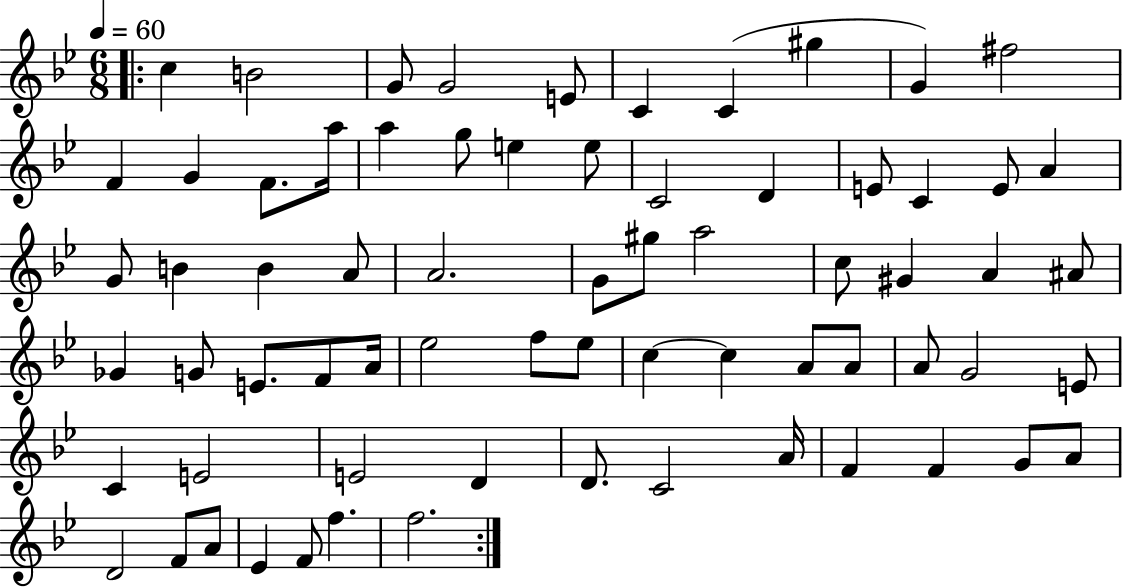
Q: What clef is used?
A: treble